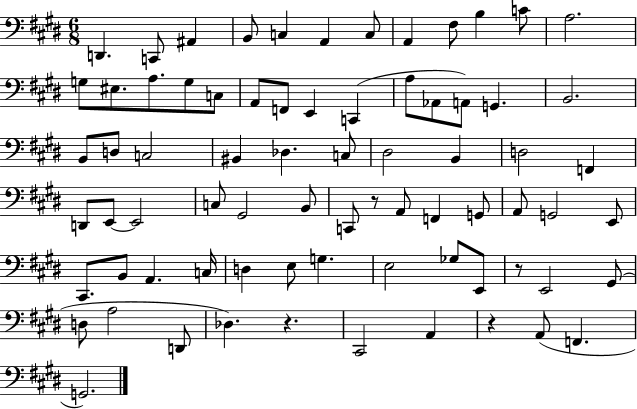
D2/q. C2/e A#2/q B2/e C3/q A2/q C3/e A2/q F#3/e B3/q C4/e A3/h. G3/e E#3/e. A3/e. G3/e C3/e A2/e F2/e E2/q C2/q A3/e Ab2/e A2/e G2/q. B2/h. B2/e D3/e C3/h B#2/q Db3/q. C3/e D#3/h B2/q D3/h F2/q D2/e E2/e E2/h C3/e G#2/h B2/e C2/e R/e A2/e F2/q G2/e A2/e G2/h E2/e C#2/e. B2/e A2/q. C3/s D3/q E3/e G3/q. E3/h Gb3/e E2/e R/e E2/h G#2/e D3/e A3/h D2/e Db3/q. R/q. C#2/h A2/q R/q A2/e F2/q. G2/h.